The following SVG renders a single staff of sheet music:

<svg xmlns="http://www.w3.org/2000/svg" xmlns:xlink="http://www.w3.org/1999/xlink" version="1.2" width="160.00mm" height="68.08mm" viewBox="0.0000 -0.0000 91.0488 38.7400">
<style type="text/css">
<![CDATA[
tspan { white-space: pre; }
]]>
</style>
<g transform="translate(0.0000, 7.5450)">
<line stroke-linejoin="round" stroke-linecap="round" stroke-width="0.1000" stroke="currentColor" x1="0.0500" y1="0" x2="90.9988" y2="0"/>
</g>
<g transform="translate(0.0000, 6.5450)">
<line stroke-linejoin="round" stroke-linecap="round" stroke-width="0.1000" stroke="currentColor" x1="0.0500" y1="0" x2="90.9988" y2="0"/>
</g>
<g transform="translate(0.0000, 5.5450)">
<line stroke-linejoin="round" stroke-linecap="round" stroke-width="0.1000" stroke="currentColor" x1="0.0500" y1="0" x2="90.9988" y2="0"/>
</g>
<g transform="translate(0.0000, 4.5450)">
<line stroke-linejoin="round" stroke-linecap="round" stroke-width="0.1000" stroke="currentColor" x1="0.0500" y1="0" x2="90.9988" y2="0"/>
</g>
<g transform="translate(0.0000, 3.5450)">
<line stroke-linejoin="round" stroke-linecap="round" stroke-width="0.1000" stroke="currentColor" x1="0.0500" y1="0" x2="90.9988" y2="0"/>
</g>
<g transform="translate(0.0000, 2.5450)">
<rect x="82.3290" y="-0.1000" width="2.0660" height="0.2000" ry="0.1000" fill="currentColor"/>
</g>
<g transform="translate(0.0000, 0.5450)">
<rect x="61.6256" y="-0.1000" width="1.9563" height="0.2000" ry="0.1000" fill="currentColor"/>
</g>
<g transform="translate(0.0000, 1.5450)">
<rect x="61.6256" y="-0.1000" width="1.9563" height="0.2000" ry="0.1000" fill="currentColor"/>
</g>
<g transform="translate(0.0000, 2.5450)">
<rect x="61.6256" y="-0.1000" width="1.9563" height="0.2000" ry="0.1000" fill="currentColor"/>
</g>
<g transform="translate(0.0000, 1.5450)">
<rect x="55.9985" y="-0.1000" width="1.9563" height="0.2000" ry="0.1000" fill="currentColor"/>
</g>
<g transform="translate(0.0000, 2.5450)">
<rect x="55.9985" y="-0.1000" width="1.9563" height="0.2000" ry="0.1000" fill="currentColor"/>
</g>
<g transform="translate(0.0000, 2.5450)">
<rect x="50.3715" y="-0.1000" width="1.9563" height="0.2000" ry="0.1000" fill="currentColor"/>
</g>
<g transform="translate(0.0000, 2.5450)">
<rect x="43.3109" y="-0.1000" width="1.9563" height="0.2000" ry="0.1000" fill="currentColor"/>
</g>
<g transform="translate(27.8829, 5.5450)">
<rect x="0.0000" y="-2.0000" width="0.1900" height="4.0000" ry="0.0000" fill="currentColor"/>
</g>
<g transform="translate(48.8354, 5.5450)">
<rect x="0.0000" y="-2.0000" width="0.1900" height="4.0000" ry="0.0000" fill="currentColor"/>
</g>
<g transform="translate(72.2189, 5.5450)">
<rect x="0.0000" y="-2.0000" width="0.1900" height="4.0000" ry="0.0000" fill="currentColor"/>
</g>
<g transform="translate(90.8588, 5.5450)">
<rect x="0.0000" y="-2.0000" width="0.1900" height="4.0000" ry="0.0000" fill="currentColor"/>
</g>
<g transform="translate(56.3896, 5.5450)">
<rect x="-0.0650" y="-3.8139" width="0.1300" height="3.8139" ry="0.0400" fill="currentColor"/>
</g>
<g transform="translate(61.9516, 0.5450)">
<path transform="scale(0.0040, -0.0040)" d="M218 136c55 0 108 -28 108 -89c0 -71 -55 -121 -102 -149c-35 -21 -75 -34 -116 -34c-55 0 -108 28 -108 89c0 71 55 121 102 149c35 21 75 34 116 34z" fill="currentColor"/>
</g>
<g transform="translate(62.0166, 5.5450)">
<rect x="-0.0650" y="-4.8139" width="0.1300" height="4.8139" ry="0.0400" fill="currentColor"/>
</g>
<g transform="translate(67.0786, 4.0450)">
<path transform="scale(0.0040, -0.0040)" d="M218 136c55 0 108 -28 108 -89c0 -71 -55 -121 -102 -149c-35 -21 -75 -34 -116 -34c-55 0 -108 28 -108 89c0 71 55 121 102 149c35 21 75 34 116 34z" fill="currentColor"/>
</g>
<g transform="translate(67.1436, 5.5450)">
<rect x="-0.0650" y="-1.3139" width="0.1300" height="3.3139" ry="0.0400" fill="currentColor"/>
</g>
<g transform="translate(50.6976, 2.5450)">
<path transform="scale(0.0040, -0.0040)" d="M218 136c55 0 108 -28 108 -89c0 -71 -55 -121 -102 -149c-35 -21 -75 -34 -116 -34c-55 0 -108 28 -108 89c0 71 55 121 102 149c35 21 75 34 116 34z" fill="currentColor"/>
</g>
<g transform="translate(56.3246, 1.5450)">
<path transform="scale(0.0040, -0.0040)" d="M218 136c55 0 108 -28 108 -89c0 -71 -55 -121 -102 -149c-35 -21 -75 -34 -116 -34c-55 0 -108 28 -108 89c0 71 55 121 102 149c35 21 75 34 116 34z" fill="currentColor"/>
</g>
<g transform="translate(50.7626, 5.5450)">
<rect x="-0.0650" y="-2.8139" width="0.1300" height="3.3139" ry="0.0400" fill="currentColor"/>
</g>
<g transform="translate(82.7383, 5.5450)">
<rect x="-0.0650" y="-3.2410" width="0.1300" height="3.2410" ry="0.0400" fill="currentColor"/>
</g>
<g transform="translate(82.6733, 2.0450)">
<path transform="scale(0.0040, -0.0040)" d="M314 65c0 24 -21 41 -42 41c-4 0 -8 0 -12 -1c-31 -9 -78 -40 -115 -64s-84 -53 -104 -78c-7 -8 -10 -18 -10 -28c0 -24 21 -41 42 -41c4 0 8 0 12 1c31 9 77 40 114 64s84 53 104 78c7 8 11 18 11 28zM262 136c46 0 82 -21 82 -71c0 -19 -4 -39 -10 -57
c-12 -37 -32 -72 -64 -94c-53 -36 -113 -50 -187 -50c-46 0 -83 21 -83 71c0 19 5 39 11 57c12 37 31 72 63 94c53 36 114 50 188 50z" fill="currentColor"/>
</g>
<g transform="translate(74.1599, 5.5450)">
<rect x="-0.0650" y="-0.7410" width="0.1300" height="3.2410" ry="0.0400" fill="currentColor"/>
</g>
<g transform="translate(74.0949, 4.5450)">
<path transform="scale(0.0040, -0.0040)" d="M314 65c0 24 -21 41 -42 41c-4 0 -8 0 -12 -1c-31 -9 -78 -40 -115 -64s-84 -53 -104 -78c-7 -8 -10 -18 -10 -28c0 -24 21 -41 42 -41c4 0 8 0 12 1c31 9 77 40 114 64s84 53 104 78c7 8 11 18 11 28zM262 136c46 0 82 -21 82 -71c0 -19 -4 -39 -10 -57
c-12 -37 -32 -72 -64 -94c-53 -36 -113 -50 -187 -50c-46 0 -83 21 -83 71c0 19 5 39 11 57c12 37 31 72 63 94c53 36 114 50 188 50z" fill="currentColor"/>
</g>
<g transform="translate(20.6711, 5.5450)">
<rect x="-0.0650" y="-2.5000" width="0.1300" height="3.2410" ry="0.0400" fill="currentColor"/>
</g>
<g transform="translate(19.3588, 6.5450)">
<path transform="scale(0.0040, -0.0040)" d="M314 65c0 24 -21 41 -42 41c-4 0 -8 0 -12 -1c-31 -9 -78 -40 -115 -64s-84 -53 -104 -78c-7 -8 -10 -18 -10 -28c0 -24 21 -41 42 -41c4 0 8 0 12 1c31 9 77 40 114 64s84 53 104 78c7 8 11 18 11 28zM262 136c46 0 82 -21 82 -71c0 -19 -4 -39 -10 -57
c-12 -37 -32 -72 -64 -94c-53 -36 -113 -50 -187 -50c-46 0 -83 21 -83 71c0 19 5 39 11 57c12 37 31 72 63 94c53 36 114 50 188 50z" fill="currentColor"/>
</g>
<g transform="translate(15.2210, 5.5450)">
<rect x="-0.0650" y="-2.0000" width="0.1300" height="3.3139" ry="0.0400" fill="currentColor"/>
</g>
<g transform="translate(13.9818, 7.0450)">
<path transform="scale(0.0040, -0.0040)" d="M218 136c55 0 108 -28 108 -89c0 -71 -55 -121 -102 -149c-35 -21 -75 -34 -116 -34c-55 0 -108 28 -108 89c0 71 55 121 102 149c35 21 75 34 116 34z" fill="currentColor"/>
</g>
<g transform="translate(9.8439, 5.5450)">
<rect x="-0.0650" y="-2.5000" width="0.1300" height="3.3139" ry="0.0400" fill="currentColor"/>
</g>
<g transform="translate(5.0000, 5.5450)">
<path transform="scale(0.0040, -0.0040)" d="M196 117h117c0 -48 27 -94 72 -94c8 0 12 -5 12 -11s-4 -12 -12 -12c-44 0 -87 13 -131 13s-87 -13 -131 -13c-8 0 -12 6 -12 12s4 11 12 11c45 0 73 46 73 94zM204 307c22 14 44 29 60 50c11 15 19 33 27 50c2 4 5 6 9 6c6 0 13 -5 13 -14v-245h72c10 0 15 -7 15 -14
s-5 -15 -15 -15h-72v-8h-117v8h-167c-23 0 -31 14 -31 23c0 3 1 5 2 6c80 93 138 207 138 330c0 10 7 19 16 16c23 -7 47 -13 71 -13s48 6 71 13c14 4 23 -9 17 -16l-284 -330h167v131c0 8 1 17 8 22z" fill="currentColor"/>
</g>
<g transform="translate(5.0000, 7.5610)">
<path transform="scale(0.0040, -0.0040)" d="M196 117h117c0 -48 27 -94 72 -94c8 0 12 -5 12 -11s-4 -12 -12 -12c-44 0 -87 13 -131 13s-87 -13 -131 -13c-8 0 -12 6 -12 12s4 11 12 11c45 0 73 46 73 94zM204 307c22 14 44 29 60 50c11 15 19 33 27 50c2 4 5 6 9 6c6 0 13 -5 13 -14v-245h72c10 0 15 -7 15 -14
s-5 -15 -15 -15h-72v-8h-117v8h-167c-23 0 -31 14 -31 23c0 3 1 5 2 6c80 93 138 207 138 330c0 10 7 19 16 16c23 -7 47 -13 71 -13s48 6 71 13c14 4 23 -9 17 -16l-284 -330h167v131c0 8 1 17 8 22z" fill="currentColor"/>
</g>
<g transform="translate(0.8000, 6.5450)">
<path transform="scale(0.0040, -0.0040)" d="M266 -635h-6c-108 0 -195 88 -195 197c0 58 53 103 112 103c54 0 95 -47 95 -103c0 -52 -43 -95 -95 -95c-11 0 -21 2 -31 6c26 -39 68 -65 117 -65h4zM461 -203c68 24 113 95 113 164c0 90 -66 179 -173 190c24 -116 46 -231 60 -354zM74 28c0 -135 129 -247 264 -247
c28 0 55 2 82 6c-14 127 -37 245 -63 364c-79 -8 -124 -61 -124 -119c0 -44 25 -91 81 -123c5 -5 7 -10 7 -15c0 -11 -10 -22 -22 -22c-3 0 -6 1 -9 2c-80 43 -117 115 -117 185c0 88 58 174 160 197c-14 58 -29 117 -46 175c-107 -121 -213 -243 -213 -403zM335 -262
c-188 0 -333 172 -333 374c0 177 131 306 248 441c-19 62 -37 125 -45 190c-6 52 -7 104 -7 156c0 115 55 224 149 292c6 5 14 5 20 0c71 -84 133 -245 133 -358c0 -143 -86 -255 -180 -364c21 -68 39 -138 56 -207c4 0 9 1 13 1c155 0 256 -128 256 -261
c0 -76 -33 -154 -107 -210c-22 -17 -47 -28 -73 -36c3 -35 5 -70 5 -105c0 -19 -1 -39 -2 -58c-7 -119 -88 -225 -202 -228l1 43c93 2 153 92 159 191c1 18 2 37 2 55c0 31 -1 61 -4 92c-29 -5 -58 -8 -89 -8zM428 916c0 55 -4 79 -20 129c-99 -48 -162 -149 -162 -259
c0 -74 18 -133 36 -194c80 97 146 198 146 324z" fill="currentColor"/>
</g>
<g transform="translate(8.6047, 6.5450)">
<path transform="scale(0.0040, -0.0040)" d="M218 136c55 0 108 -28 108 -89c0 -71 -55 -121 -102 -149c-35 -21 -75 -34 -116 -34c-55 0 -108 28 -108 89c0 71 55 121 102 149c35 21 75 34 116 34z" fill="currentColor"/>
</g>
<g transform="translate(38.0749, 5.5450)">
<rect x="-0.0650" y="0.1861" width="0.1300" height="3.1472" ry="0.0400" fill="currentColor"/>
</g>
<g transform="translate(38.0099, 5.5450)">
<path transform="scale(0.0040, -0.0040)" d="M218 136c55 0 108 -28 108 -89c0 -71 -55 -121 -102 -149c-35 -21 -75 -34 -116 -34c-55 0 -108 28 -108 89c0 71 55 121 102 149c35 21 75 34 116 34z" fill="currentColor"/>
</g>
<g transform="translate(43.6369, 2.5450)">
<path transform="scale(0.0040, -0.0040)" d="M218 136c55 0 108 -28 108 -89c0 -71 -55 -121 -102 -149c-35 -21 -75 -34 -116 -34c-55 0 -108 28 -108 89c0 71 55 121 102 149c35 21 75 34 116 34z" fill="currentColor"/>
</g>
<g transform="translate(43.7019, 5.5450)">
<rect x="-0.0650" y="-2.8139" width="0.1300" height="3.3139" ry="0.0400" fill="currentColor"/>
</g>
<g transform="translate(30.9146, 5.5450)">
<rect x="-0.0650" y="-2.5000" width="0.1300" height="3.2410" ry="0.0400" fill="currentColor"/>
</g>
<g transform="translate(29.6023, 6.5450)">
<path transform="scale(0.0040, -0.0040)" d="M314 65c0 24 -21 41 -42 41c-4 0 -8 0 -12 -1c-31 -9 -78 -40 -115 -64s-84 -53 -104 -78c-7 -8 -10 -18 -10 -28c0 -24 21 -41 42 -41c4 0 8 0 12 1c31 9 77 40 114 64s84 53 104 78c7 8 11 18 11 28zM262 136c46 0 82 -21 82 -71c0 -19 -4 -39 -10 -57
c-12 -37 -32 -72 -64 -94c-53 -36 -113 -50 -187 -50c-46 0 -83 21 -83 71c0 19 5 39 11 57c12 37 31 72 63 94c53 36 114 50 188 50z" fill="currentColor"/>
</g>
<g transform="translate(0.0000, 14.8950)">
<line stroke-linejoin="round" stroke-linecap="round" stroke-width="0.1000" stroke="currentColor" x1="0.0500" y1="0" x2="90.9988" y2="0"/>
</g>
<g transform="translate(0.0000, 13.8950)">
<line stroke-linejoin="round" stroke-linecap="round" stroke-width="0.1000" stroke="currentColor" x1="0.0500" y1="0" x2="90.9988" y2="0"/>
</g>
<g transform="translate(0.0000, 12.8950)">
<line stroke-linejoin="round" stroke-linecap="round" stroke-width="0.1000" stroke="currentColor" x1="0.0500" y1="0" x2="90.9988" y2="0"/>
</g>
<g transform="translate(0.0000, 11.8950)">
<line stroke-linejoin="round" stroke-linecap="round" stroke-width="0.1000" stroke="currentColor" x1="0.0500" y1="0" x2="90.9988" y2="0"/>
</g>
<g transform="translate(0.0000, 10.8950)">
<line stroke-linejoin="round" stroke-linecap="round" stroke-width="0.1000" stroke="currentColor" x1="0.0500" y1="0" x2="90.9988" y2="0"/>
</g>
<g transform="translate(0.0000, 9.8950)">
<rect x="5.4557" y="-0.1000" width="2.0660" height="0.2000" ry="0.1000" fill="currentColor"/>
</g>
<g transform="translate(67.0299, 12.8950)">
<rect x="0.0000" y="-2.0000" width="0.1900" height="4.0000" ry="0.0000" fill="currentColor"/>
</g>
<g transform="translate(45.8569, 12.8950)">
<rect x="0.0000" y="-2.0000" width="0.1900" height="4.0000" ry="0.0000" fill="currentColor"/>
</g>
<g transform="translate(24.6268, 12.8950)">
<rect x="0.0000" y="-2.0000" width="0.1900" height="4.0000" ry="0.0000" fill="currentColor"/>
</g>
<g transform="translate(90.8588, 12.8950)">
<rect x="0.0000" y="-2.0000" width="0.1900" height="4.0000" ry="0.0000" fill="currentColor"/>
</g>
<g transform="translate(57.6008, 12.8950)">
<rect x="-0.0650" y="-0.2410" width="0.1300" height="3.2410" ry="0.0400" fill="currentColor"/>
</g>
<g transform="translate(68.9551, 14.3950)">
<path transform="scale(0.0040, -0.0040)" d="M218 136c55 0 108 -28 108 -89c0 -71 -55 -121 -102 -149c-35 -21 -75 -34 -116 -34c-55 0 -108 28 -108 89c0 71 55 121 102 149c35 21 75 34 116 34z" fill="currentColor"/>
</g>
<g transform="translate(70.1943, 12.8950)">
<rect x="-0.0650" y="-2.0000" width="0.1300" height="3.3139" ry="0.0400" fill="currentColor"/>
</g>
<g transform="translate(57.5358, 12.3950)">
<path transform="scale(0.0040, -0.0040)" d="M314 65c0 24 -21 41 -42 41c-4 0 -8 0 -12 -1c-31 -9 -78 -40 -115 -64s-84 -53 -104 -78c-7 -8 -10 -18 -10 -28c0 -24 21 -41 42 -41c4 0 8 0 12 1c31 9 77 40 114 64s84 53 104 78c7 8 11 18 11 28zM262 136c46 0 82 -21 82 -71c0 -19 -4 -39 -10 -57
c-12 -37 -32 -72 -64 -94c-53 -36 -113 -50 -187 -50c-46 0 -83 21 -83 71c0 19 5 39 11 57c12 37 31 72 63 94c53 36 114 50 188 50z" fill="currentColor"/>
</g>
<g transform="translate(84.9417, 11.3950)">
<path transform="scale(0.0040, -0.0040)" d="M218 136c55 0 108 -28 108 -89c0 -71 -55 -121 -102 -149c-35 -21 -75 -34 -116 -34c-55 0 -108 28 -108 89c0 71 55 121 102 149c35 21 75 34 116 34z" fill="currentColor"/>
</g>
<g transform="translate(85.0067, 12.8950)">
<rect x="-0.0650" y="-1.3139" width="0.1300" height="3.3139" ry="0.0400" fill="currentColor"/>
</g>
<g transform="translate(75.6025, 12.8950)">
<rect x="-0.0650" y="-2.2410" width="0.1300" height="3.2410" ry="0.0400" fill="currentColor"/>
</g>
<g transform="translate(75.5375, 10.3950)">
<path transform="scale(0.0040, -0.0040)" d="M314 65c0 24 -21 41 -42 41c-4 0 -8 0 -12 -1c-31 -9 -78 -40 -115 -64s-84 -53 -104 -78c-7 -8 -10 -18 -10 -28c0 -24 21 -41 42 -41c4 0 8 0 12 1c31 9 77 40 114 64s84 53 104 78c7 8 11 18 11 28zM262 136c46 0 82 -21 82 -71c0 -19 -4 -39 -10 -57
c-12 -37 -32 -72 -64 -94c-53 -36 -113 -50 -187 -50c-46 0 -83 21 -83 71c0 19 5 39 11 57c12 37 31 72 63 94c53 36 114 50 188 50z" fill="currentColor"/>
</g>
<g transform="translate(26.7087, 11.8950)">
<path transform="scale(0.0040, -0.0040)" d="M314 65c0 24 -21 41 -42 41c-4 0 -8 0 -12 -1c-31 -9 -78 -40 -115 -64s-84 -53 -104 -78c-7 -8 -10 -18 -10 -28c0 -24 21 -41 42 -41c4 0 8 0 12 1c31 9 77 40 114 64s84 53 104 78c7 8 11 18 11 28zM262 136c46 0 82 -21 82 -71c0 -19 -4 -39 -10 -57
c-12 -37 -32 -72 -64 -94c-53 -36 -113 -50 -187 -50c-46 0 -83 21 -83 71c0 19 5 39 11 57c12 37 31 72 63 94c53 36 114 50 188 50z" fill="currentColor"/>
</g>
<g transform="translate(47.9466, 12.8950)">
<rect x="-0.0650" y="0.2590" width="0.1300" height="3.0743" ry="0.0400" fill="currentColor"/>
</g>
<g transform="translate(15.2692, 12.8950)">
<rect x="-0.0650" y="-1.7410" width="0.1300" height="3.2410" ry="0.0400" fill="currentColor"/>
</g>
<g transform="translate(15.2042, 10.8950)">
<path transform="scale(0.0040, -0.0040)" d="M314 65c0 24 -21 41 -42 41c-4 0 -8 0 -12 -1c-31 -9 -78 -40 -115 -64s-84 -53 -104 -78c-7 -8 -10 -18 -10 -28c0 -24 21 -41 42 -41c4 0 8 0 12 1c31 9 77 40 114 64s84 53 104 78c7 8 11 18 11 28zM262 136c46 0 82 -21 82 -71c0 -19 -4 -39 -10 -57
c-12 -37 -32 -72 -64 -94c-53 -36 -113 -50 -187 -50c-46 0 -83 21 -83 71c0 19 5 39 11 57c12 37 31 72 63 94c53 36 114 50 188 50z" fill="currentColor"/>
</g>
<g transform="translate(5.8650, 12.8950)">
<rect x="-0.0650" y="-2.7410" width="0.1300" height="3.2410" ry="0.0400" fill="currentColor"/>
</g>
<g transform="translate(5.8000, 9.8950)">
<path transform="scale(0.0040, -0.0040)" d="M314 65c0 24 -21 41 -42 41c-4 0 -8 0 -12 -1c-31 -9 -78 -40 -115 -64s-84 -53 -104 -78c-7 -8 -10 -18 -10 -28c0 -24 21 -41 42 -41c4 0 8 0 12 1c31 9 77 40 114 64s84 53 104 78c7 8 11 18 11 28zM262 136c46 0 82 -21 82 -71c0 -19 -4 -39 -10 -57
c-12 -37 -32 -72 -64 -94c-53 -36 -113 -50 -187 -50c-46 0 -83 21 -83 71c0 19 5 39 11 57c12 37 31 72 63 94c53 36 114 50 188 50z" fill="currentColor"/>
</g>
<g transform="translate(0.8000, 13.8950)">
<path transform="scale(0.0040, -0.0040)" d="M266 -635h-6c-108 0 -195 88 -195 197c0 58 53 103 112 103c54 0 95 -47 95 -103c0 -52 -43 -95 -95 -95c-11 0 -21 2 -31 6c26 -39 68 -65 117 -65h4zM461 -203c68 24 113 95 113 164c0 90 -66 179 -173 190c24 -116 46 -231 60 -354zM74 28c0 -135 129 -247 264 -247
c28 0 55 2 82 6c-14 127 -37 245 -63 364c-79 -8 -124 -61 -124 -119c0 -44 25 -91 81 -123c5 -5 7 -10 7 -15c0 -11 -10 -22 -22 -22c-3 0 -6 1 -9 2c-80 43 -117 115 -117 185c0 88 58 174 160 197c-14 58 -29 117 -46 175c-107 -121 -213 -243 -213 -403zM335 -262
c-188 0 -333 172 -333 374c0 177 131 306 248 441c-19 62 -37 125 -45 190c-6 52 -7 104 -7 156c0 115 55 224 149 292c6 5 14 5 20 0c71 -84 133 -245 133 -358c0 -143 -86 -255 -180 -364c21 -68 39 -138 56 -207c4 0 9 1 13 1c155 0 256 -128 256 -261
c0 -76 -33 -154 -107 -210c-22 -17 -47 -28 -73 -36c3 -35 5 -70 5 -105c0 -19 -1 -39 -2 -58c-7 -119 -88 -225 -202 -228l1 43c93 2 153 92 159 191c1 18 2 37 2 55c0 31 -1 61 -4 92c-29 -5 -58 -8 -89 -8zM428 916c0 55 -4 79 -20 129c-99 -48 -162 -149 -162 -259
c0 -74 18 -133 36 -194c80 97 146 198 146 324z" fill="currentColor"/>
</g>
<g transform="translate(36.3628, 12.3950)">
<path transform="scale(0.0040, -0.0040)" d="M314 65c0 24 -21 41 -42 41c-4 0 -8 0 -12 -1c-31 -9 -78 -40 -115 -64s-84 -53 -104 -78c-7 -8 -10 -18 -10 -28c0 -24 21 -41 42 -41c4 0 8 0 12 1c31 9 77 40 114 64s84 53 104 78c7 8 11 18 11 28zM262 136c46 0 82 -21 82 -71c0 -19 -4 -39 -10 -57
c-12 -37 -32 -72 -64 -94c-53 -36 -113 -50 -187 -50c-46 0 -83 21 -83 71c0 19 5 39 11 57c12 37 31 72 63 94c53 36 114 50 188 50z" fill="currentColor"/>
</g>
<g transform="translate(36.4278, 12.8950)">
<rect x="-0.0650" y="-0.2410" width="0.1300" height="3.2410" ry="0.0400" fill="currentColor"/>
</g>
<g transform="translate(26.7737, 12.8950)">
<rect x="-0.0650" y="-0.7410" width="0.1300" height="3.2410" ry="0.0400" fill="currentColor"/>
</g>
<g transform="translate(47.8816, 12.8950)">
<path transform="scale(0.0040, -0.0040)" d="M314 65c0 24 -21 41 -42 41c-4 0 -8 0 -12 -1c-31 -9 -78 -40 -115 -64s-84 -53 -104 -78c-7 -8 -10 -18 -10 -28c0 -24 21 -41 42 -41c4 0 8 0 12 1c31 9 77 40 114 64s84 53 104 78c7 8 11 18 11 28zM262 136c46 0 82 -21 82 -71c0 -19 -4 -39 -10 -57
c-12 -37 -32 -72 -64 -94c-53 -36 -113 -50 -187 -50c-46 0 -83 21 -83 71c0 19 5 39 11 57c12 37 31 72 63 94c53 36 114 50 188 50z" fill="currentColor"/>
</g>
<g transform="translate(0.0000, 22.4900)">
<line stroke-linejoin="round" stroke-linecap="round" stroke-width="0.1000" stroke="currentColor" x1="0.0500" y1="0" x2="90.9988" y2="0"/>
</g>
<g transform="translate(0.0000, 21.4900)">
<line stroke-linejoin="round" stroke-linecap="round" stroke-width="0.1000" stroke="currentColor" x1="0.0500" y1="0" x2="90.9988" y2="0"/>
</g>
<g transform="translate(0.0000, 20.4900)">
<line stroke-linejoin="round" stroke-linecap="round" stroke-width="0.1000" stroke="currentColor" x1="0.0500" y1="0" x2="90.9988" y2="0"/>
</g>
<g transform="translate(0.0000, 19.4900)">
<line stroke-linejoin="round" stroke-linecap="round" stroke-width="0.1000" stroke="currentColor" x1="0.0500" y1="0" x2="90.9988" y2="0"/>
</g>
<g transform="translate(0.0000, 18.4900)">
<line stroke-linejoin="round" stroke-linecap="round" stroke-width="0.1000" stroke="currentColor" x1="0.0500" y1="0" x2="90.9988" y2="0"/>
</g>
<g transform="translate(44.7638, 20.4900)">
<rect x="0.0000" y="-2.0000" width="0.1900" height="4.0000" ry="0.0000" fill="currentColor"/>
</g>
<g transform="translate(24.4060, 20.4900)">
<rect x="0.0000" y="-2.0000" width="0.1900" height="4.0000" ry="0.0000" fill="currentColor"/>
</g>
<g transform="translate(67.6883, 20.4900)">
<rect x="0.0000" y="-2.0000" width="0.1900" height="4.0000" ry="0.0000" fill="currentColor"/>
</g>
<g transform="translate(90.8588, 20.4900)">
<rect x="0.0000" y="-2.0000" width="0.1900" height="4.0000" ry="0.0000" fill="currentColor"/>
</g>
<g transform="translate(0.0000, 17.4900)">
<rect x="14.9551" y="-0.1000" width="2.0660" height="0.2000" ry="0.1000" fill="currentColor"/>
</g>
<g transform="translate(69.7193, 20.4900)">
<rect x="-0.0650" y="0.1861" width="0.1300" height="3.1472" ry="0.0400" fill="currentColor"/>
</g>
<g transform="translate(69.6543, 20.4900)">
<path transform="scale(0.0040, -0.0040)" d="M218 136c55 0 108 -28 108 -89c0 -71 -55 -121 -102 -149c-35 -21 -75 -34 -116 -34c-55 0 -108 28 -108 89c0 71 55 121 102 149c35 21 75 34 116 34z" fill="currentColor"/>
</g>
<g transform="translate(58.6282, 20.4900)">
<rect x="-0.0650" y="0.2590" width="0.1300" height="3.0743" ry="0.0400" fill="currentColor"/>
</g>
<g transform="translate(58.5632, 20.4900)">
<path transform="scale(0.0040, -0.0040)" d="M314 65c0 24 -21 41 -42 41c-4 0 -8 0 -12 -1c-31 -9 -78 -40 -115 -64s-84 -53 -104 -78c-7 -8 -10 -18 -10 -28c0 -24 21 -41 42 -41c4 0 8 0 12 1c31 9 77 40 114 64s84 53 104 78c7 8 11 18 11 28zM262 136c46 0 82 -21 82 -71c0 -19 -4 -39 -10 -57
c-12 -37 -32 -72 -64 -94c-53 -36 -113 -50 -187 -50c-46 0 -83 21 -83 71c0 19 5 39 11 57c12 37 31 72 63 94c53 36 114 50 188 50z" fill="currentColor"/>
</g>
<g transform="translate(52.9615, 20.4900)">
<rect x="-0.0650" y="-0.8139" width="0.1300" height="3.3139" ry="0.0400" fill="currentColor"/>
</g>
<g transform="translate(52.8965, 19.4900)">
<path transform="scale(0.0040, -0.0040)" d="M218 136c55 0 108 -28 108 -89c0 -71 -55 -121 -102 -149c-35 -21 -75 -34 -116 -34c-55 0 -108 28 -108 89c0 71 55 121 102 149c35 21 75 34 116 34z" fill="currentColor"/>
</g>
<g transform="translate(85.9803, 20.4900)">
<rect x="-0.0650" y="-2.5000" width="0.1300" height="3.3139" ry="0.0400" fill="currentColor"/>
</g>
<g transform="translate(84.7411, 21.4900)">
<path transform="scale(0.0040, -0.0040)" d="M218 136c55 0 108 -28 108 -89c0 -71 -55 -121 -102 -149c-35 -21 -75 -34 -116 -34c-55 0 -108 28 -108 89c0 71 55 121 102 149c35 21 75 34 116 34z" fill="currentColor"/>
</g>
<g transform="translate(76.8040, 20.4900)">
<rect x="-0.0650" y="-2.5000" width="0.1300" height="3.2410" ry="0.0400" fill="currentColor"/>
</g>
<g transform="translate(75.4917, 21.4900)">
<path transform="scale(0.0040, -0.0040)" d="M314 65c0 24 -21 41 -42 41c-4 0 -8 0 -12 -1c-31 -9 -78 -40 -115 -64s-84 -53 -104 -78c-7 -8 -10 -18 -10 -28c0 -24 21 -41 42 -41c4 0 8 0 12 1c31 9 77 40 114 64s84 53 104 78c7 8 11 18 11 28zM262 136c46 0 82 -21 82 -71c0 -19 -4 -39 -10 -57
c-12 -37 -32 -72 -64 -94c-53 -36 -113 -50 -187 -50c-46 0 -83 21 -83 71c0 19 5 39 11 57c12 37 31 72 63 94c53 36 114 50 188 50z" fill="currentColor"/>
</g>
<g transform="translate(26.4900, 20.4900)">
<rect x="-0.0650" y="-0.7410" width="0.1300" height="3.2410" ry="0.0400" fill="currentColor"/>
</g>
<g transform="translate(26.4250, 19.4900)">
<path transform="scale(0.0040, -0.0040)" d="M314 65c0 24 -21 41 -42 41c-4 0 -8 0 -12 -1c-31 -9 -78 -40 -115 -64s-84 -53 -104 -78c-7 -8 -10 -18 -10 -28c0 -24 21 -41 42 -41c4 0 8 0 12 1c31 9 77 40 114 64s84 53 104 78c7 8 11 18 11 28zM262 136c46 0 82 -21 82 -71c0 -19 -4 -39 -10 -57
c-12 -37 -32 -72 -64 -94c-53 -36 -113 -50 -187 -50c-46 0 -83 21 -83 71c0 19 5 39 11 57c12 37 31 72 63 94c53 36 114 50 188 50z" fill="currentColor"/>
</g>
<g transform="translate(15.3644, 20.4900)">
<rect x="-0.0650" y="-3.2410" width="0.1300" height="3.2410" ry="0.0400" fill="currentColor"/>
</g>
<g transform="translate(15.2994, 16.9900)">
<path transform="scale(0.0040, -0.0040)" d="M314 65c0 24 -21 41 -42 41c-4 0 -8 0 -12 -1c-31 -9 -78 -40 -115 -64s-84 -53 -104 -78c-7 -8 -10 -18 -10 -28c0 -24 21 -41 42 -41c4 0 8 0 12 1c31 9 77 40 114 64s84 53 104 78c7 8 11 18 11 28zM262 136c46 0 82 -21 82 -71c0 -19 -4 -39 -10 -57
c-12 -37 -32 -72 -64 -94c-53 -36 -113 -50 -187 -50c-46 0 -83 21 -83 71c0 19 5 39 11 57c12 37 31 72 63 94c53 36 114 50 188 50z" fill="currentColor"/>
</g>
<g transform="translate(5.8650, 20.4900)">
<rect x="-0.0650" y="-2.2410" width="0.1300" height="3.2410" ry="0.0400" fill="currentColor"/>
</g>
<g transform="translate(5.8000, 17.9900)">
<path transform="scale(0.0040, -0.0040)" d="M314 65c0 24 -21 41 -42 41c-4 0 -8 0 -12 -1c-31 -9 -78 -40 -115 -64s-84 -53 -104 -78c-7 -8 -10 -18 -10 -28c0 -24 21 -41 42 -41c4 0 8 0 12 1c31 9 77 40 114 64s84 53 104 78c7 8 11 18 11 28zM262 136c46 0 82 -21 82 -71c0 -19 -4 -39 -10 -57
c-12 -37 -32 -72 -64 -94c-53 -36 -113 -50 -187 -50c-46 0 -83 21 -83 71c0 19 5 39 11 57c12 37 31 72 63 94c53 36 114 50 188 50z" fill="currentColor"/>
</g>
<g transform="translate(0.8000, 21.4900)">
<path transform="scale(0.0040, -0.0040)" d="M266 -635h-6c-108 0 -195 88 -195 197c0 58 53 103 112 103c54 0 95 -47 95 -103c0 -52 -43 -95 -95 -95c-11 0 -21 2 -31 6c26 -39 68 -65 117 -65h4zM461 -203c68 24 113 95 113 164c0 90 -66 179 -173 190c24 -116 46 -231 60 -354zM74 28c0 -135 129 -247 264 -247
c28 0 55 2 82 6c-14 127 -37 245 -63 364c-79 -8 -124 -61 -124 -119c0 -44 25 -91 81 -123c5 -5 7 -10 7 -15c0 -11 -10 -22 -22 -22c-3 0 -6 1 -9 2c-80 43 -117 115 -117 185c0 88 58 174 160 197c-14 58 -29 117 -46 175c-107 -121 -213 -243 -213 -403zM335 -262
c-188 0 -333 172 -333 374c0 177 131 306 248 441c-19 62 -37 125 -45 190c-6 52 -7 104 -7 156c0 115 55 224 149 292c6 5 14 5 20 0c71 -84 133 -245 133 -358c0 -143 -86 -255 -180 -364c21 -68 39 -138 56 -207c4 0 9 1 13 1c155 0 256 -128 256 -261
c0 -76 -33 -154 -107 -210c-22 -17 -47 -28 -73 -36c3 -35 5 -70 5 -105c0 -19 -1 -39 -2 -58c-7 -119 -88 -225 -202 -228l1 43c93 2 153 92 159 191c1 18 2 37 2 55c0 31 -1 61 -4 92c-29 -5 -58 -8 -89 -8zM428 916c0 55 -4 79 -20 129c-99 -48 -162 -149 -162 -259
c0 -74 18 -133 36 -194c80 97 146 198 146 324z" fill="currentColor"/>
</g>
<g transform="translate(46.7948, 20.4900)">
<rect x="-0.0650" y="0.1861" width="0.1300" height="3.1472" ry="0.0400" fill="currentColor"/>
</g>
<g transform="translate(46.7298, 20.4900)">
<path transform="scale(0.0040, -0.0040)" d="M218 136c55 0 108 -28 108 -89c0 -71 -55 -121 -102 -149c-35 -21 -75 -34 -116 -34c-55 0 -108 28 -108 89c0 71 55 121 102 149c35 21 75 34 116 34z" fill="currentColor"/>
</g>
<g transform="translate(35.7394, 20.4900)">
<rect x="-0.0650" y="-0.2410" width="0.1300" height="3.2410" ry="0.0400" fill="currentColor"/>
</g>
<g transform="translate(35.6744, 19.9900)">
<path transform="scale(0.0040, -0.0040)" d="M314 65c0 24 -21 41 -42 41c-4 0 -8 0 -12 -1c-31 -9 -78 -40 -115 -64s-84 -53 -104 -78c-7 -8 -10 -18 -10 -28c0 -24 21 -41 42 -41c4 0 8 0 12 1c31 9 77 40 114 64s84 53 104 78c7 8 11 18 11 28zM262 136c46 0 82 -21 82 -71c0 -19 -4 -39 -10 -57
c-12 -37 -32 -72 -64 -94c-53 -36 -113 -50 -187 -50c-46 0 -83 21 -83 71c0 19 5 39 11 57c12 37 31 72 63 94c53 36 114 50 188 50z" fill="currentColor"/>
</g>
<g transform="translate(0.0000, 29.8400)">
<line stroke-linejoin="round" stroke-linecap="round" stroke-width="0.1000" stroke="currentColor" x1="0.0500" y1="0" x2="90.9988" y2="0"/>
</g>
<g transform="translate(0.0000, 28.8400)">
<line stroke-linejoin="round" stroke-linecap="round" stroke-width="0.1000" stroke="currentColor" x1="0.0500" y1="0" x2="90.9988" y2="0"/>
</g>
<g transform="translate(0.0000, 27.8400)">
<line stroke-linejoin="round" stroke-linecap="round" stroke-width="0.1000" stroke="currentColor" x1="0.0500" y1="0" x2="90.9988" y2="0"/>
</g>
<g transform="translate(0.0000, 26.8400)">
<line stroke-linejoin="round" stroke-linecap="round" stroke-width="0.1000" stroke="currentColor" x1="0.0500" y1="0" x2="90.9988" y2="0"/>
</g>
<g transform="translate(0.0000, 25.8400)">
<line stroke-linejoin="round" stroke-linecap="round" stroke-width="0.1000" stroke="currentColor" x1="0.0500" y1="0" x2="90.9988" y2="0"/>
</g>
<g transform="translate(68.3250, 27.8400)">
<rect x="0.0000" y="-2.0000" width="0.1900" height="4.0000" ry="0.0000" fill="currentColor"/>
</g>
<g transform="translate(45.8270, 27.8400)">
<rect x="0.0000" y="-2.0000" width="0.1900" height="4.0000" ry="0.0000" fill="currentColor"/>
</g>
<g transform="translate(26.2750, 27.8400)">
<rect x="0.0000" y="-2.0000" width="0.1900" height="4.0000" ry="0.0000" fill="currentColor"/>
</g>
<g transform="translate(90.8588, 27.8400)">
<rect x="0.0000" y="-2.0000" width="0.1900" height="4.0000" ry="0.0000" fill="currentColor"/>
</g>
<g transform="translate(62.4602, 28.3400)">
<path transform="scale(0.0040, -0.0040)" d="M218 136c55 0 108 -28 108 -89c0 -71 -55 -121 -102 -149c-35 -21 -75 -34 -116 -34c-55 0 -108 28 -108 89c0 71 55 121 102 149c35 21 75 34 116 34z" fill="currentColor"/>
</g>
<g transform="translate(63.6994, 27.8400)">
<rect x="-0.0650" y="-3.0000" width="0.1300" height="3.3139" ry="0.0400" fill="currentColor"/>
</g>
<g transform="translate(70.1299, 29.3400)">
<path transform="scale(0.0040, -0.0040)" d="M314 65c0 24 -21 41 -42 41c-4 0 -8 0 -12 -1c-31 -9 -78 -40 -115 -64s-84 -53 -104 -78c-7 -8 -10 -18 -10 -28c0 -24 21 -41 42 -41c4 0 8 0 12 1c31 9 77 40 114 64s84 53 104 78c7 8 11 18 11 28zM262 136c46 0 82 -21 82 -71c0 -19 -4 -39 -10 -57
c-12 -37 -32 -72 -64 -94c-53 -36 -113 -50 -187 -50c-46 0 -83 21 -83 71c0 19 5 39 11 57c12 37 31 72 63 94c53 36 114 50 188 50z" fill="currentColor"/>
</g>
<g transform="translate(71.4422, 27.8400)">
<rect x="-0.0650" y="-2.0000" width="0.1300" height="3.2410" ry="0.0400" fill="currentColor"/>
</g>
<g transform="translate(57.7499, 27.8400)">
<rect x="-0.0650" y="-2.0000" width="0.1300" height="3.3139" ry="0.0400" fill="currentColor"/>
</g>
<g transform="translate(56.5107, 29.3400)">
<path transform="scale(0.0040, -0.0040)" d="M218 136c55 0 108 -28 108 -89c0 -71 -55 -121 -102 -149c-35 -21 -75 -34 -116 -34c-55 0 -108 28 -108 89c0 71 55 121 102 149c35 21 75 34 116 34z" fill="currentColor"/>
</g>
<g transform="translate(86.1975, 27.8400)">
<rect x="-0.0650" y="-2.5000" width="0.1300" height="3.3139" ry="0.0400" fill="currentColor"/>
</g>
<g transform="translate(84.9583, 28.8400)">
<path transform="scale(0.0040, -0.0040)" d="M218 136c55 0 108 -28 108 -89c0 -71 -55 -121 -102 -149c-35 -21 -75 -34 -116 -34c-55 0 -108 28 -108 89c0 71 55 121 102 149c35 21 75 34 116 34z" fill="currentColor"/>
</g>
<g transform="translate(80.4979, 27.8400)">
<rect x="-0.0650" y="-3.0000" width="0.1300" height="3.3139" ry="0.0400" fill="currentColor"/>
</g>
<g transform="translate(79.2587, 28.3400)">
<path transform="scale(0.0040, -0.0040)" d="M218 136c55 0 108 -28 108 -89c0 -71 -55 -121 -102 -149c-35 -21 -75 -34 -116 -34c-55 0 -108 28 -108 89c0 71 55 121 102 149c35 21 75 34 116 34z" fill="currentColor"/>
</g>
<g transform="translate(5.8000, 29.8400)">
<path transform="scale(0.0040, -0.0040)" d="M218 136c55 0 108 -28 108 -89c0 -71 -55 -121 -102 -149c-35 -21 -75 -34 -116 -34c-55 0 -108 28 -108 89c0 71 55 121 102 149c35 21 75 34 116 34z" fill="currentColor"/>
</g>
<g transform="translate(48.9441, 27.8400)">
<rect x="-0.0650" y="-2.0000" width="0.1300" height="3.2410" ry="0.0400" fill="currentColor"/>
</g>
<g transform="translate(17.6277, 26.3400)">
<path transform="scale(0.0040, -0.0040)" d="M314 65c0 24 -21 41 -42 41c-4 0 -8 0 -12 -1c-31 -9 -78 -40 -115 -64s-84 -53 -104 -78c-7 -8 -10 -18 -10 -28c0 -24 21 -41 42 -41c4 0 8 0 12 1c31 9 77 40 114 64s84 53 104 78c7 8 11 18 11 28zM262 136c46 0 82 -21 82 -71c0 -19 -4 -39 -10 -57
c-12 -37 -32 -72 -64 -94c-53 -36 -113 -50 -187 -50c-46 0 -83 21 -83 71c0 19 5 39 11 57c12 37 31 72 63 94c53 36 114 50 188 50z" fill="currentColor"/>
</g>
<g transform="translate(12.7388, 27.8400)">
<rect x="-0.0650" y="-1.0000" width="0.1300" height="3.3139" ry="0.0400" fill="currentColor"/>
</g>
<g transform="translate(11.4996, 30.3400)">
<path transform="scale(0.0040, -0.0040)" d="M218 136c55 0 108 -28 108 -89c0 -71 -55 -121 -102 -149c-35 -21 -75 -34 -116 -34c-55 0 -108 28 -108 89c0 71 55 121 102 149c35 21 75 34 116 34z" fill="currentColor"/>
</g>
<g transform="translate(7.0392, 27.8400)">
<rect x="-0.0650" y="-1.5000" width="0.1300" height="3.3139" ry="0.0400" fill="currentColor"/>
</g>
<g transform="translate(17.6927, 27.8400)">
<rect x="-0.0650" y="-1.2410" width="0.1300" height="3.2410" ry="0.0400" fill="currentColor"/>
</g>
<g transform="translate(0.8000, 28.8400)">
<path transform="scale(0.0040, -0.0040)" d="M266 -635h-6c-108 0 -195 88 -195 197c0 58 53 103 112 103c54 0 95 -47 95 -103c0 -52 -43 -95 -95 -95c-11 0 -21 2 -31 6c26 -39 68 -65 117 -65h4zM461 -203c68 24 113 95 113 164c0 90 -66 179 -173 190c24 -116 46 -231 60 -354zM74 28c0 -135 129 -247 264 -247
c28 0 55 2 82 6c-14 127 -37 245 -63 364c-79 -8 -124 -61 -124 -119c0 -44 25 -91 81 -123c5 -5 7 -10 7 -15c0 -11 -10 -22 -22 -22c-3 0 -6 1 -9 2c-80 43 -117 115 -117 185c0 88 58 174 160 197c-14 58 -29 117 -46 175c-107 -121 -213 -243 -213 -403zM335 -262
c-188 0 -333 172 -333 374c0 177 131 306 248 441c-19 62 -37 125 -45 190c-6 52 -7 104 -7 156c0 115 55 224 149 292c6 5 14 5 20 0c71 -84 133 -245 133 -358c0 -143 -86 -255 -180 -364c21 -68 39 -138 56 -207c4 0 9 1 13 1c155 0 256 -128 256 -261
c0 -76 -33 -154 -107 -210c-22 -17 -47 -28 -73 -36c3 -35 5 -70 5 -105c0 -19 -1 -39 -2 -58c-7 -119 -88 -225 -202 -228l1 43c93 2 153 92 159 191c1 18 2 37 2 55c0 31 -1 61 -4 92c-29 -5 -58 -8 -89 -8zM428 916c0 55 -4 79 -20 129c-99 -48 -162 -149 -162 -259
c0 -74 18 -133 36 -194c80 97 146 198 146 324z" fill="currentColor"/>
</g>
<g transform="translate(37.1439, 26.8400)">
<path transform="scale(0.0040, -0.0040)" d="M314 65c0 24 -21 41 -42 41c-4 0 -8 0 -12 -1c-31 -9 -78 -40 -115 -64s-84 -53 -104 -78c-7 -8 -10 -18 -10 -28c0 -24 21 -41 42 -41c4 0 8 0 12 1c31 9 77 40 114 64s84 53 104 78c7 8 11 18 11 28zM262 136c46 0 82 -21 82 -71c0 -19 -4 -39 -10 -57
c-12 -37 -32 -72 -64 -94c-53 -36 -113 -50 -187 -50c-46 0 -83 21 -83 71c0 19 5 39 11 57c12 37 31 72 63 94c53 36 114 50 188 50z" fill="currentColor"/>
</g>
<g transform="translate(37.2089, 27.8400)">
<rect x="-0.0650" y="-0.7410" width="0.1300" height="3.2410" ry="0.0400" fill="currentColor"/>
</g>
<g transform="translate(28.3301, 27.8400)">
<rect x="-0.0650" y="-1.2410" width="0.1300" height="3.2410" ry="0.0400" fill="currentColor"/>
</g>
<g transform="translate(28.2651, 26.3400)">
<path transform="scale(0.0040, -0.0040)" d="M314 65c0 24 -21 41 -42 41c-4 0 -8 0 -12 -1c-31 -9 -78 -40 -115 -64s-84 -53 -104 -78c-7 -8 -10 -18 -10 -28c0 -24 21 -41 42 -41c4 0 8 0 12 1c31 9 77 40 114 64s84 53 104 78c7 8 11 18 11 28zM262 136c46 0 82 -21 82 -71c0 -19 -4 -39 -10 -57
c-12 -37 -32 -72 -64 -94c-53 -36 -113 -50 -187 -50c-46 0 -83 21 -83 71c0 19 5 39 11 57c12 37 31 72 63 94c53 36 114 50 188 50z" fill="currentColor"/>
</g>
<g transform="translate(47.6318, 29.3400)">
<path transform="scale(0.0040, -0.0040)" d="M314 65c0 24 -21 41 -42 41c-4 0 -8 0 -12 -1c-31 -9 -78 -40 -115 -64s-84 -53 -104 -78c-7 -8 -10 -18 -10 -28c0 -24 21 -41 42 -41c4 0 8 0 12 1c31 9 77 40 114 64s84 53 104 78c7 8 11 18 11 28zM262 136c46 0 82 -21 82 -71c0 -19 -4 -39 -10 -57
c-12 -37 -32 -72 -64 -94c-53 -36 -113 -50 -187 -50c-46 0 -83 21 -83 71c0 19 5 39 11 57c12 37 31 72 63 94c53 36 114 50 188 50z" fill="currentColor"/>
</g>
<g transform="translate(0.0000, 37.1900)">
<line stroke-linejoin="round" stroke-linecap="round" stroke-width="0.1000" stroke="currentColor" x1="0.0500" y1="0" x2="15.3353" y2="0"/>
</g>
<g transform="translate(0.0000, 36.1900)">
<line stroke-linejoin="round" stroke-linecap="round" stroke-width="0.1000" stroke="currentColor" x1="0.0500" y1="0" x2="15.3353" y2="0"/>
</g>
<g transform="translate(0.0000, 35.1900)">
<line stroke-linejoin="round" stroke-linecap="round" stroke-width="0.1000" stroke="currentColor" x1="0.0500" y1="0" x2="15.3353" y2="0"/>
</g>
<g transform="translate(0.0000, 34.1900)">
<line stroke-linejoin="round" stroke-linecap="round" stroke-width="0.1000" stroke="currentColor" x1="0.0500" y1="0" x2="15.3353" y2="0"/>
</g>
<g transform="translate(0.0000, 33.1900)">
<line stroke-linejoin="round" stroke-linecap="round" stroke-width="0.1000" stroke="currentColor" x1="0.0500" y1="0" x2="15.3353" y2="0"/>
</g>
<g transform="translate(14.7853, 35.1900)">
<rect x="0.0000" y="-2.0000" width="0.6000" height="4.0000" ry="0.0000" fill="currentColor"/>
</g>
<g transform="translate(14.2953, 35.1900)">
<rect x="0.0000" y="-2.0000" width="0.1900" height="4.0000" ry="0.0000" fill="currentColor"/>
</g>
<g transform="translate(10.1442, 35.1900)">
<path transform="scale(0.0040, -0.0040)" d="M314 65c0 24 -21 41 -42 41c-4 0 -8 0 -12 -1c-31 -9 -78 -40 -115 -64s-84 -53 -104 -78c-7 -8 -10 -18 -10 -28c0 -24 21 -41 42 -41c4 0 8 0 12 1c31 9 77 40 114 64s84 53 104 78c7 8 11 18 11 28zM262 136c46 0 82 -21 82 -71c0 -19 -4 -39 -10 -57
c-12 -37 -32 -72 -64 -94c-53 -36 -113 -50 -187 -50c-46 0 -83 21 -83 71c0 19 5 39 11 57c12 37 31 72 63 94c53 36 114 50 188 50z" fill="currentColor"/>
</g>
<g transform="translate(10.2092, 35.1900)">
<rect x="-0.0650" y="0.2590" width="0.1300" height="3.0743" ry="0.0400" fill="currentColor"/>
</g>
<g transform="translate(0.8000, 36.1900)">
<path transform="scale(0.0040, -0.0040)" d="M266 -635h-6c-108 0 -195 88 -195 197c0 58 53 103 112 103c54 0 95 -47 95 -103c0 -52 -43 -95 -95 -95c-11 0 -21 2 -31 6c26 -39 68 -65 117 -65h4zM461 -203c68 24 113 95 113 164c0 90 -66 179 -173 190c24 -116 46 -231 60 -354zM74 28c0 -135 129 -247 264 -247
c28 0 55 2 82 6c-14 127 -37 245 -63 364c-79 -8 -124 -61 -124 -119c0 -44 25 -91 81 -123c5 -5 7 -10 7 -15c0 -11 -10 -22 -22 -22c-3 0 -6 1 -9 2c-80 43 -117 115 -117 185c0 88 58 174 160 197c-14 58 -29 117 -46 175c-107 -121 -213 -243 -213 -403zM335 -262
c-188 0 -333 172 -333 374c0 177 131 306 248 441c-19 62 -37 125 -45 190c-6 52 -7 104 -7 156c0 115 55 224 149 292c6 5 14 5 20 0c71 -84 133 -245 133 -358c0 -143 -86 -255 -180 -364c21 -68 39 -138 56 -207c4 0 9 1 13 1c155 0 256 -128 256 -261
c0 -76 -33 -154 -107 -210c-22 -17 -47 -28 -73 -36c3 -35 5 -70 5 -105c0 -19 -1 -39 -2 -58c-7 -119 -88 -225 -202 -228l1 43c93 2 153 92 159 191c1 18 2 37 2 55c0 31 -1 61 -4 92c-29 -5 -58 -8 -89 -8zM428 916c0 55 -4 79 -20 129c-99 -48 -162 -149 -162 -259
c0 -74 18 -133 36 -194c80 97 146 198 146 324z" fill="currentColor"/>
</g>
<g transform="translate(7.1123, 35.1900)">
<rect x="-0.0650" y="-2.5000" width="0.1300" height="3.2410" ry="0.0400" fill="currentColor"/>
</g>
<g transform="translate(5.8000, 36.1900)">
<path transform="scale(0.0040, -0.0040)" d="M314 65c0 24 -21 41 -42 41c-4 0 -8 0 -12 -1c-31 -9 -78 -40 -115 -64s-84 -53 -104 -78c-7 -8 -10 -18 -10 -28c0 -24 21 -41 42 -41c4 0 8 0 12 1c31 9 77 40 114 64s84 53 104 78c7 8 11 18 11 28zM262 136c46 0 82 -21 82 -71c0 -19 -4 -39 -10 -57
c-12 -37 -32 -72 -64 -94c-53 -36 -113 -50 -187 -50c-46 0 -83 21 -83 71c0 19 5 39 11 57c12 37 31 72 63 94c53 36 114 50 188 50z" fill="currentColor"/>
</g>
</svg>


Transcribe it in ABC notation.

X:1
T:
M:4/4
L:1/8
K:C
G2 F2 G4 | G4 B2 a2 | a2 c'2 e'2 e2 | d4 b4 |
a4 f4 | d4 c4 | B4 c4 | F2 g4 e2 |
g4 b4 | d4 c4 | B2 d2 B4 | B2 G4 G2 |
E2 D2 e4 | e4 d4 | F4 F2 A2 | F4 A2 G2 |
G4 B4 |]